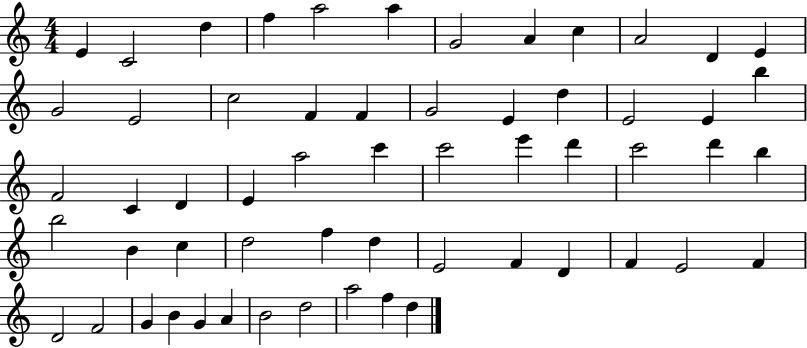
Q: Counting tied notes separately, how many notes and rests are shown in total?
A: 58